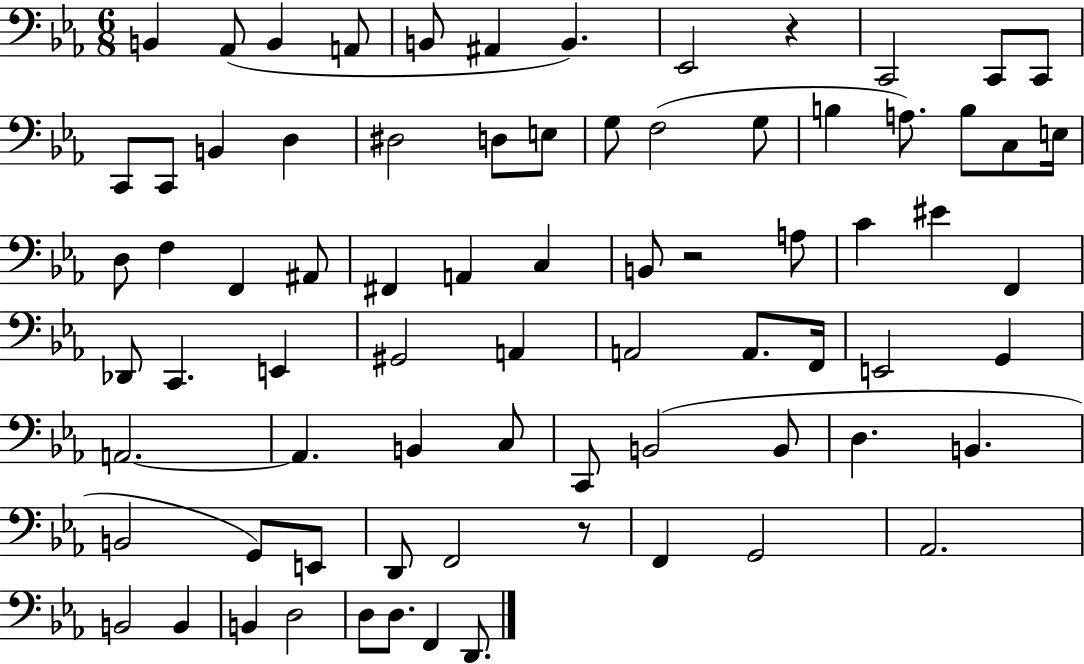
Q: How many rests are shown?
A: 3